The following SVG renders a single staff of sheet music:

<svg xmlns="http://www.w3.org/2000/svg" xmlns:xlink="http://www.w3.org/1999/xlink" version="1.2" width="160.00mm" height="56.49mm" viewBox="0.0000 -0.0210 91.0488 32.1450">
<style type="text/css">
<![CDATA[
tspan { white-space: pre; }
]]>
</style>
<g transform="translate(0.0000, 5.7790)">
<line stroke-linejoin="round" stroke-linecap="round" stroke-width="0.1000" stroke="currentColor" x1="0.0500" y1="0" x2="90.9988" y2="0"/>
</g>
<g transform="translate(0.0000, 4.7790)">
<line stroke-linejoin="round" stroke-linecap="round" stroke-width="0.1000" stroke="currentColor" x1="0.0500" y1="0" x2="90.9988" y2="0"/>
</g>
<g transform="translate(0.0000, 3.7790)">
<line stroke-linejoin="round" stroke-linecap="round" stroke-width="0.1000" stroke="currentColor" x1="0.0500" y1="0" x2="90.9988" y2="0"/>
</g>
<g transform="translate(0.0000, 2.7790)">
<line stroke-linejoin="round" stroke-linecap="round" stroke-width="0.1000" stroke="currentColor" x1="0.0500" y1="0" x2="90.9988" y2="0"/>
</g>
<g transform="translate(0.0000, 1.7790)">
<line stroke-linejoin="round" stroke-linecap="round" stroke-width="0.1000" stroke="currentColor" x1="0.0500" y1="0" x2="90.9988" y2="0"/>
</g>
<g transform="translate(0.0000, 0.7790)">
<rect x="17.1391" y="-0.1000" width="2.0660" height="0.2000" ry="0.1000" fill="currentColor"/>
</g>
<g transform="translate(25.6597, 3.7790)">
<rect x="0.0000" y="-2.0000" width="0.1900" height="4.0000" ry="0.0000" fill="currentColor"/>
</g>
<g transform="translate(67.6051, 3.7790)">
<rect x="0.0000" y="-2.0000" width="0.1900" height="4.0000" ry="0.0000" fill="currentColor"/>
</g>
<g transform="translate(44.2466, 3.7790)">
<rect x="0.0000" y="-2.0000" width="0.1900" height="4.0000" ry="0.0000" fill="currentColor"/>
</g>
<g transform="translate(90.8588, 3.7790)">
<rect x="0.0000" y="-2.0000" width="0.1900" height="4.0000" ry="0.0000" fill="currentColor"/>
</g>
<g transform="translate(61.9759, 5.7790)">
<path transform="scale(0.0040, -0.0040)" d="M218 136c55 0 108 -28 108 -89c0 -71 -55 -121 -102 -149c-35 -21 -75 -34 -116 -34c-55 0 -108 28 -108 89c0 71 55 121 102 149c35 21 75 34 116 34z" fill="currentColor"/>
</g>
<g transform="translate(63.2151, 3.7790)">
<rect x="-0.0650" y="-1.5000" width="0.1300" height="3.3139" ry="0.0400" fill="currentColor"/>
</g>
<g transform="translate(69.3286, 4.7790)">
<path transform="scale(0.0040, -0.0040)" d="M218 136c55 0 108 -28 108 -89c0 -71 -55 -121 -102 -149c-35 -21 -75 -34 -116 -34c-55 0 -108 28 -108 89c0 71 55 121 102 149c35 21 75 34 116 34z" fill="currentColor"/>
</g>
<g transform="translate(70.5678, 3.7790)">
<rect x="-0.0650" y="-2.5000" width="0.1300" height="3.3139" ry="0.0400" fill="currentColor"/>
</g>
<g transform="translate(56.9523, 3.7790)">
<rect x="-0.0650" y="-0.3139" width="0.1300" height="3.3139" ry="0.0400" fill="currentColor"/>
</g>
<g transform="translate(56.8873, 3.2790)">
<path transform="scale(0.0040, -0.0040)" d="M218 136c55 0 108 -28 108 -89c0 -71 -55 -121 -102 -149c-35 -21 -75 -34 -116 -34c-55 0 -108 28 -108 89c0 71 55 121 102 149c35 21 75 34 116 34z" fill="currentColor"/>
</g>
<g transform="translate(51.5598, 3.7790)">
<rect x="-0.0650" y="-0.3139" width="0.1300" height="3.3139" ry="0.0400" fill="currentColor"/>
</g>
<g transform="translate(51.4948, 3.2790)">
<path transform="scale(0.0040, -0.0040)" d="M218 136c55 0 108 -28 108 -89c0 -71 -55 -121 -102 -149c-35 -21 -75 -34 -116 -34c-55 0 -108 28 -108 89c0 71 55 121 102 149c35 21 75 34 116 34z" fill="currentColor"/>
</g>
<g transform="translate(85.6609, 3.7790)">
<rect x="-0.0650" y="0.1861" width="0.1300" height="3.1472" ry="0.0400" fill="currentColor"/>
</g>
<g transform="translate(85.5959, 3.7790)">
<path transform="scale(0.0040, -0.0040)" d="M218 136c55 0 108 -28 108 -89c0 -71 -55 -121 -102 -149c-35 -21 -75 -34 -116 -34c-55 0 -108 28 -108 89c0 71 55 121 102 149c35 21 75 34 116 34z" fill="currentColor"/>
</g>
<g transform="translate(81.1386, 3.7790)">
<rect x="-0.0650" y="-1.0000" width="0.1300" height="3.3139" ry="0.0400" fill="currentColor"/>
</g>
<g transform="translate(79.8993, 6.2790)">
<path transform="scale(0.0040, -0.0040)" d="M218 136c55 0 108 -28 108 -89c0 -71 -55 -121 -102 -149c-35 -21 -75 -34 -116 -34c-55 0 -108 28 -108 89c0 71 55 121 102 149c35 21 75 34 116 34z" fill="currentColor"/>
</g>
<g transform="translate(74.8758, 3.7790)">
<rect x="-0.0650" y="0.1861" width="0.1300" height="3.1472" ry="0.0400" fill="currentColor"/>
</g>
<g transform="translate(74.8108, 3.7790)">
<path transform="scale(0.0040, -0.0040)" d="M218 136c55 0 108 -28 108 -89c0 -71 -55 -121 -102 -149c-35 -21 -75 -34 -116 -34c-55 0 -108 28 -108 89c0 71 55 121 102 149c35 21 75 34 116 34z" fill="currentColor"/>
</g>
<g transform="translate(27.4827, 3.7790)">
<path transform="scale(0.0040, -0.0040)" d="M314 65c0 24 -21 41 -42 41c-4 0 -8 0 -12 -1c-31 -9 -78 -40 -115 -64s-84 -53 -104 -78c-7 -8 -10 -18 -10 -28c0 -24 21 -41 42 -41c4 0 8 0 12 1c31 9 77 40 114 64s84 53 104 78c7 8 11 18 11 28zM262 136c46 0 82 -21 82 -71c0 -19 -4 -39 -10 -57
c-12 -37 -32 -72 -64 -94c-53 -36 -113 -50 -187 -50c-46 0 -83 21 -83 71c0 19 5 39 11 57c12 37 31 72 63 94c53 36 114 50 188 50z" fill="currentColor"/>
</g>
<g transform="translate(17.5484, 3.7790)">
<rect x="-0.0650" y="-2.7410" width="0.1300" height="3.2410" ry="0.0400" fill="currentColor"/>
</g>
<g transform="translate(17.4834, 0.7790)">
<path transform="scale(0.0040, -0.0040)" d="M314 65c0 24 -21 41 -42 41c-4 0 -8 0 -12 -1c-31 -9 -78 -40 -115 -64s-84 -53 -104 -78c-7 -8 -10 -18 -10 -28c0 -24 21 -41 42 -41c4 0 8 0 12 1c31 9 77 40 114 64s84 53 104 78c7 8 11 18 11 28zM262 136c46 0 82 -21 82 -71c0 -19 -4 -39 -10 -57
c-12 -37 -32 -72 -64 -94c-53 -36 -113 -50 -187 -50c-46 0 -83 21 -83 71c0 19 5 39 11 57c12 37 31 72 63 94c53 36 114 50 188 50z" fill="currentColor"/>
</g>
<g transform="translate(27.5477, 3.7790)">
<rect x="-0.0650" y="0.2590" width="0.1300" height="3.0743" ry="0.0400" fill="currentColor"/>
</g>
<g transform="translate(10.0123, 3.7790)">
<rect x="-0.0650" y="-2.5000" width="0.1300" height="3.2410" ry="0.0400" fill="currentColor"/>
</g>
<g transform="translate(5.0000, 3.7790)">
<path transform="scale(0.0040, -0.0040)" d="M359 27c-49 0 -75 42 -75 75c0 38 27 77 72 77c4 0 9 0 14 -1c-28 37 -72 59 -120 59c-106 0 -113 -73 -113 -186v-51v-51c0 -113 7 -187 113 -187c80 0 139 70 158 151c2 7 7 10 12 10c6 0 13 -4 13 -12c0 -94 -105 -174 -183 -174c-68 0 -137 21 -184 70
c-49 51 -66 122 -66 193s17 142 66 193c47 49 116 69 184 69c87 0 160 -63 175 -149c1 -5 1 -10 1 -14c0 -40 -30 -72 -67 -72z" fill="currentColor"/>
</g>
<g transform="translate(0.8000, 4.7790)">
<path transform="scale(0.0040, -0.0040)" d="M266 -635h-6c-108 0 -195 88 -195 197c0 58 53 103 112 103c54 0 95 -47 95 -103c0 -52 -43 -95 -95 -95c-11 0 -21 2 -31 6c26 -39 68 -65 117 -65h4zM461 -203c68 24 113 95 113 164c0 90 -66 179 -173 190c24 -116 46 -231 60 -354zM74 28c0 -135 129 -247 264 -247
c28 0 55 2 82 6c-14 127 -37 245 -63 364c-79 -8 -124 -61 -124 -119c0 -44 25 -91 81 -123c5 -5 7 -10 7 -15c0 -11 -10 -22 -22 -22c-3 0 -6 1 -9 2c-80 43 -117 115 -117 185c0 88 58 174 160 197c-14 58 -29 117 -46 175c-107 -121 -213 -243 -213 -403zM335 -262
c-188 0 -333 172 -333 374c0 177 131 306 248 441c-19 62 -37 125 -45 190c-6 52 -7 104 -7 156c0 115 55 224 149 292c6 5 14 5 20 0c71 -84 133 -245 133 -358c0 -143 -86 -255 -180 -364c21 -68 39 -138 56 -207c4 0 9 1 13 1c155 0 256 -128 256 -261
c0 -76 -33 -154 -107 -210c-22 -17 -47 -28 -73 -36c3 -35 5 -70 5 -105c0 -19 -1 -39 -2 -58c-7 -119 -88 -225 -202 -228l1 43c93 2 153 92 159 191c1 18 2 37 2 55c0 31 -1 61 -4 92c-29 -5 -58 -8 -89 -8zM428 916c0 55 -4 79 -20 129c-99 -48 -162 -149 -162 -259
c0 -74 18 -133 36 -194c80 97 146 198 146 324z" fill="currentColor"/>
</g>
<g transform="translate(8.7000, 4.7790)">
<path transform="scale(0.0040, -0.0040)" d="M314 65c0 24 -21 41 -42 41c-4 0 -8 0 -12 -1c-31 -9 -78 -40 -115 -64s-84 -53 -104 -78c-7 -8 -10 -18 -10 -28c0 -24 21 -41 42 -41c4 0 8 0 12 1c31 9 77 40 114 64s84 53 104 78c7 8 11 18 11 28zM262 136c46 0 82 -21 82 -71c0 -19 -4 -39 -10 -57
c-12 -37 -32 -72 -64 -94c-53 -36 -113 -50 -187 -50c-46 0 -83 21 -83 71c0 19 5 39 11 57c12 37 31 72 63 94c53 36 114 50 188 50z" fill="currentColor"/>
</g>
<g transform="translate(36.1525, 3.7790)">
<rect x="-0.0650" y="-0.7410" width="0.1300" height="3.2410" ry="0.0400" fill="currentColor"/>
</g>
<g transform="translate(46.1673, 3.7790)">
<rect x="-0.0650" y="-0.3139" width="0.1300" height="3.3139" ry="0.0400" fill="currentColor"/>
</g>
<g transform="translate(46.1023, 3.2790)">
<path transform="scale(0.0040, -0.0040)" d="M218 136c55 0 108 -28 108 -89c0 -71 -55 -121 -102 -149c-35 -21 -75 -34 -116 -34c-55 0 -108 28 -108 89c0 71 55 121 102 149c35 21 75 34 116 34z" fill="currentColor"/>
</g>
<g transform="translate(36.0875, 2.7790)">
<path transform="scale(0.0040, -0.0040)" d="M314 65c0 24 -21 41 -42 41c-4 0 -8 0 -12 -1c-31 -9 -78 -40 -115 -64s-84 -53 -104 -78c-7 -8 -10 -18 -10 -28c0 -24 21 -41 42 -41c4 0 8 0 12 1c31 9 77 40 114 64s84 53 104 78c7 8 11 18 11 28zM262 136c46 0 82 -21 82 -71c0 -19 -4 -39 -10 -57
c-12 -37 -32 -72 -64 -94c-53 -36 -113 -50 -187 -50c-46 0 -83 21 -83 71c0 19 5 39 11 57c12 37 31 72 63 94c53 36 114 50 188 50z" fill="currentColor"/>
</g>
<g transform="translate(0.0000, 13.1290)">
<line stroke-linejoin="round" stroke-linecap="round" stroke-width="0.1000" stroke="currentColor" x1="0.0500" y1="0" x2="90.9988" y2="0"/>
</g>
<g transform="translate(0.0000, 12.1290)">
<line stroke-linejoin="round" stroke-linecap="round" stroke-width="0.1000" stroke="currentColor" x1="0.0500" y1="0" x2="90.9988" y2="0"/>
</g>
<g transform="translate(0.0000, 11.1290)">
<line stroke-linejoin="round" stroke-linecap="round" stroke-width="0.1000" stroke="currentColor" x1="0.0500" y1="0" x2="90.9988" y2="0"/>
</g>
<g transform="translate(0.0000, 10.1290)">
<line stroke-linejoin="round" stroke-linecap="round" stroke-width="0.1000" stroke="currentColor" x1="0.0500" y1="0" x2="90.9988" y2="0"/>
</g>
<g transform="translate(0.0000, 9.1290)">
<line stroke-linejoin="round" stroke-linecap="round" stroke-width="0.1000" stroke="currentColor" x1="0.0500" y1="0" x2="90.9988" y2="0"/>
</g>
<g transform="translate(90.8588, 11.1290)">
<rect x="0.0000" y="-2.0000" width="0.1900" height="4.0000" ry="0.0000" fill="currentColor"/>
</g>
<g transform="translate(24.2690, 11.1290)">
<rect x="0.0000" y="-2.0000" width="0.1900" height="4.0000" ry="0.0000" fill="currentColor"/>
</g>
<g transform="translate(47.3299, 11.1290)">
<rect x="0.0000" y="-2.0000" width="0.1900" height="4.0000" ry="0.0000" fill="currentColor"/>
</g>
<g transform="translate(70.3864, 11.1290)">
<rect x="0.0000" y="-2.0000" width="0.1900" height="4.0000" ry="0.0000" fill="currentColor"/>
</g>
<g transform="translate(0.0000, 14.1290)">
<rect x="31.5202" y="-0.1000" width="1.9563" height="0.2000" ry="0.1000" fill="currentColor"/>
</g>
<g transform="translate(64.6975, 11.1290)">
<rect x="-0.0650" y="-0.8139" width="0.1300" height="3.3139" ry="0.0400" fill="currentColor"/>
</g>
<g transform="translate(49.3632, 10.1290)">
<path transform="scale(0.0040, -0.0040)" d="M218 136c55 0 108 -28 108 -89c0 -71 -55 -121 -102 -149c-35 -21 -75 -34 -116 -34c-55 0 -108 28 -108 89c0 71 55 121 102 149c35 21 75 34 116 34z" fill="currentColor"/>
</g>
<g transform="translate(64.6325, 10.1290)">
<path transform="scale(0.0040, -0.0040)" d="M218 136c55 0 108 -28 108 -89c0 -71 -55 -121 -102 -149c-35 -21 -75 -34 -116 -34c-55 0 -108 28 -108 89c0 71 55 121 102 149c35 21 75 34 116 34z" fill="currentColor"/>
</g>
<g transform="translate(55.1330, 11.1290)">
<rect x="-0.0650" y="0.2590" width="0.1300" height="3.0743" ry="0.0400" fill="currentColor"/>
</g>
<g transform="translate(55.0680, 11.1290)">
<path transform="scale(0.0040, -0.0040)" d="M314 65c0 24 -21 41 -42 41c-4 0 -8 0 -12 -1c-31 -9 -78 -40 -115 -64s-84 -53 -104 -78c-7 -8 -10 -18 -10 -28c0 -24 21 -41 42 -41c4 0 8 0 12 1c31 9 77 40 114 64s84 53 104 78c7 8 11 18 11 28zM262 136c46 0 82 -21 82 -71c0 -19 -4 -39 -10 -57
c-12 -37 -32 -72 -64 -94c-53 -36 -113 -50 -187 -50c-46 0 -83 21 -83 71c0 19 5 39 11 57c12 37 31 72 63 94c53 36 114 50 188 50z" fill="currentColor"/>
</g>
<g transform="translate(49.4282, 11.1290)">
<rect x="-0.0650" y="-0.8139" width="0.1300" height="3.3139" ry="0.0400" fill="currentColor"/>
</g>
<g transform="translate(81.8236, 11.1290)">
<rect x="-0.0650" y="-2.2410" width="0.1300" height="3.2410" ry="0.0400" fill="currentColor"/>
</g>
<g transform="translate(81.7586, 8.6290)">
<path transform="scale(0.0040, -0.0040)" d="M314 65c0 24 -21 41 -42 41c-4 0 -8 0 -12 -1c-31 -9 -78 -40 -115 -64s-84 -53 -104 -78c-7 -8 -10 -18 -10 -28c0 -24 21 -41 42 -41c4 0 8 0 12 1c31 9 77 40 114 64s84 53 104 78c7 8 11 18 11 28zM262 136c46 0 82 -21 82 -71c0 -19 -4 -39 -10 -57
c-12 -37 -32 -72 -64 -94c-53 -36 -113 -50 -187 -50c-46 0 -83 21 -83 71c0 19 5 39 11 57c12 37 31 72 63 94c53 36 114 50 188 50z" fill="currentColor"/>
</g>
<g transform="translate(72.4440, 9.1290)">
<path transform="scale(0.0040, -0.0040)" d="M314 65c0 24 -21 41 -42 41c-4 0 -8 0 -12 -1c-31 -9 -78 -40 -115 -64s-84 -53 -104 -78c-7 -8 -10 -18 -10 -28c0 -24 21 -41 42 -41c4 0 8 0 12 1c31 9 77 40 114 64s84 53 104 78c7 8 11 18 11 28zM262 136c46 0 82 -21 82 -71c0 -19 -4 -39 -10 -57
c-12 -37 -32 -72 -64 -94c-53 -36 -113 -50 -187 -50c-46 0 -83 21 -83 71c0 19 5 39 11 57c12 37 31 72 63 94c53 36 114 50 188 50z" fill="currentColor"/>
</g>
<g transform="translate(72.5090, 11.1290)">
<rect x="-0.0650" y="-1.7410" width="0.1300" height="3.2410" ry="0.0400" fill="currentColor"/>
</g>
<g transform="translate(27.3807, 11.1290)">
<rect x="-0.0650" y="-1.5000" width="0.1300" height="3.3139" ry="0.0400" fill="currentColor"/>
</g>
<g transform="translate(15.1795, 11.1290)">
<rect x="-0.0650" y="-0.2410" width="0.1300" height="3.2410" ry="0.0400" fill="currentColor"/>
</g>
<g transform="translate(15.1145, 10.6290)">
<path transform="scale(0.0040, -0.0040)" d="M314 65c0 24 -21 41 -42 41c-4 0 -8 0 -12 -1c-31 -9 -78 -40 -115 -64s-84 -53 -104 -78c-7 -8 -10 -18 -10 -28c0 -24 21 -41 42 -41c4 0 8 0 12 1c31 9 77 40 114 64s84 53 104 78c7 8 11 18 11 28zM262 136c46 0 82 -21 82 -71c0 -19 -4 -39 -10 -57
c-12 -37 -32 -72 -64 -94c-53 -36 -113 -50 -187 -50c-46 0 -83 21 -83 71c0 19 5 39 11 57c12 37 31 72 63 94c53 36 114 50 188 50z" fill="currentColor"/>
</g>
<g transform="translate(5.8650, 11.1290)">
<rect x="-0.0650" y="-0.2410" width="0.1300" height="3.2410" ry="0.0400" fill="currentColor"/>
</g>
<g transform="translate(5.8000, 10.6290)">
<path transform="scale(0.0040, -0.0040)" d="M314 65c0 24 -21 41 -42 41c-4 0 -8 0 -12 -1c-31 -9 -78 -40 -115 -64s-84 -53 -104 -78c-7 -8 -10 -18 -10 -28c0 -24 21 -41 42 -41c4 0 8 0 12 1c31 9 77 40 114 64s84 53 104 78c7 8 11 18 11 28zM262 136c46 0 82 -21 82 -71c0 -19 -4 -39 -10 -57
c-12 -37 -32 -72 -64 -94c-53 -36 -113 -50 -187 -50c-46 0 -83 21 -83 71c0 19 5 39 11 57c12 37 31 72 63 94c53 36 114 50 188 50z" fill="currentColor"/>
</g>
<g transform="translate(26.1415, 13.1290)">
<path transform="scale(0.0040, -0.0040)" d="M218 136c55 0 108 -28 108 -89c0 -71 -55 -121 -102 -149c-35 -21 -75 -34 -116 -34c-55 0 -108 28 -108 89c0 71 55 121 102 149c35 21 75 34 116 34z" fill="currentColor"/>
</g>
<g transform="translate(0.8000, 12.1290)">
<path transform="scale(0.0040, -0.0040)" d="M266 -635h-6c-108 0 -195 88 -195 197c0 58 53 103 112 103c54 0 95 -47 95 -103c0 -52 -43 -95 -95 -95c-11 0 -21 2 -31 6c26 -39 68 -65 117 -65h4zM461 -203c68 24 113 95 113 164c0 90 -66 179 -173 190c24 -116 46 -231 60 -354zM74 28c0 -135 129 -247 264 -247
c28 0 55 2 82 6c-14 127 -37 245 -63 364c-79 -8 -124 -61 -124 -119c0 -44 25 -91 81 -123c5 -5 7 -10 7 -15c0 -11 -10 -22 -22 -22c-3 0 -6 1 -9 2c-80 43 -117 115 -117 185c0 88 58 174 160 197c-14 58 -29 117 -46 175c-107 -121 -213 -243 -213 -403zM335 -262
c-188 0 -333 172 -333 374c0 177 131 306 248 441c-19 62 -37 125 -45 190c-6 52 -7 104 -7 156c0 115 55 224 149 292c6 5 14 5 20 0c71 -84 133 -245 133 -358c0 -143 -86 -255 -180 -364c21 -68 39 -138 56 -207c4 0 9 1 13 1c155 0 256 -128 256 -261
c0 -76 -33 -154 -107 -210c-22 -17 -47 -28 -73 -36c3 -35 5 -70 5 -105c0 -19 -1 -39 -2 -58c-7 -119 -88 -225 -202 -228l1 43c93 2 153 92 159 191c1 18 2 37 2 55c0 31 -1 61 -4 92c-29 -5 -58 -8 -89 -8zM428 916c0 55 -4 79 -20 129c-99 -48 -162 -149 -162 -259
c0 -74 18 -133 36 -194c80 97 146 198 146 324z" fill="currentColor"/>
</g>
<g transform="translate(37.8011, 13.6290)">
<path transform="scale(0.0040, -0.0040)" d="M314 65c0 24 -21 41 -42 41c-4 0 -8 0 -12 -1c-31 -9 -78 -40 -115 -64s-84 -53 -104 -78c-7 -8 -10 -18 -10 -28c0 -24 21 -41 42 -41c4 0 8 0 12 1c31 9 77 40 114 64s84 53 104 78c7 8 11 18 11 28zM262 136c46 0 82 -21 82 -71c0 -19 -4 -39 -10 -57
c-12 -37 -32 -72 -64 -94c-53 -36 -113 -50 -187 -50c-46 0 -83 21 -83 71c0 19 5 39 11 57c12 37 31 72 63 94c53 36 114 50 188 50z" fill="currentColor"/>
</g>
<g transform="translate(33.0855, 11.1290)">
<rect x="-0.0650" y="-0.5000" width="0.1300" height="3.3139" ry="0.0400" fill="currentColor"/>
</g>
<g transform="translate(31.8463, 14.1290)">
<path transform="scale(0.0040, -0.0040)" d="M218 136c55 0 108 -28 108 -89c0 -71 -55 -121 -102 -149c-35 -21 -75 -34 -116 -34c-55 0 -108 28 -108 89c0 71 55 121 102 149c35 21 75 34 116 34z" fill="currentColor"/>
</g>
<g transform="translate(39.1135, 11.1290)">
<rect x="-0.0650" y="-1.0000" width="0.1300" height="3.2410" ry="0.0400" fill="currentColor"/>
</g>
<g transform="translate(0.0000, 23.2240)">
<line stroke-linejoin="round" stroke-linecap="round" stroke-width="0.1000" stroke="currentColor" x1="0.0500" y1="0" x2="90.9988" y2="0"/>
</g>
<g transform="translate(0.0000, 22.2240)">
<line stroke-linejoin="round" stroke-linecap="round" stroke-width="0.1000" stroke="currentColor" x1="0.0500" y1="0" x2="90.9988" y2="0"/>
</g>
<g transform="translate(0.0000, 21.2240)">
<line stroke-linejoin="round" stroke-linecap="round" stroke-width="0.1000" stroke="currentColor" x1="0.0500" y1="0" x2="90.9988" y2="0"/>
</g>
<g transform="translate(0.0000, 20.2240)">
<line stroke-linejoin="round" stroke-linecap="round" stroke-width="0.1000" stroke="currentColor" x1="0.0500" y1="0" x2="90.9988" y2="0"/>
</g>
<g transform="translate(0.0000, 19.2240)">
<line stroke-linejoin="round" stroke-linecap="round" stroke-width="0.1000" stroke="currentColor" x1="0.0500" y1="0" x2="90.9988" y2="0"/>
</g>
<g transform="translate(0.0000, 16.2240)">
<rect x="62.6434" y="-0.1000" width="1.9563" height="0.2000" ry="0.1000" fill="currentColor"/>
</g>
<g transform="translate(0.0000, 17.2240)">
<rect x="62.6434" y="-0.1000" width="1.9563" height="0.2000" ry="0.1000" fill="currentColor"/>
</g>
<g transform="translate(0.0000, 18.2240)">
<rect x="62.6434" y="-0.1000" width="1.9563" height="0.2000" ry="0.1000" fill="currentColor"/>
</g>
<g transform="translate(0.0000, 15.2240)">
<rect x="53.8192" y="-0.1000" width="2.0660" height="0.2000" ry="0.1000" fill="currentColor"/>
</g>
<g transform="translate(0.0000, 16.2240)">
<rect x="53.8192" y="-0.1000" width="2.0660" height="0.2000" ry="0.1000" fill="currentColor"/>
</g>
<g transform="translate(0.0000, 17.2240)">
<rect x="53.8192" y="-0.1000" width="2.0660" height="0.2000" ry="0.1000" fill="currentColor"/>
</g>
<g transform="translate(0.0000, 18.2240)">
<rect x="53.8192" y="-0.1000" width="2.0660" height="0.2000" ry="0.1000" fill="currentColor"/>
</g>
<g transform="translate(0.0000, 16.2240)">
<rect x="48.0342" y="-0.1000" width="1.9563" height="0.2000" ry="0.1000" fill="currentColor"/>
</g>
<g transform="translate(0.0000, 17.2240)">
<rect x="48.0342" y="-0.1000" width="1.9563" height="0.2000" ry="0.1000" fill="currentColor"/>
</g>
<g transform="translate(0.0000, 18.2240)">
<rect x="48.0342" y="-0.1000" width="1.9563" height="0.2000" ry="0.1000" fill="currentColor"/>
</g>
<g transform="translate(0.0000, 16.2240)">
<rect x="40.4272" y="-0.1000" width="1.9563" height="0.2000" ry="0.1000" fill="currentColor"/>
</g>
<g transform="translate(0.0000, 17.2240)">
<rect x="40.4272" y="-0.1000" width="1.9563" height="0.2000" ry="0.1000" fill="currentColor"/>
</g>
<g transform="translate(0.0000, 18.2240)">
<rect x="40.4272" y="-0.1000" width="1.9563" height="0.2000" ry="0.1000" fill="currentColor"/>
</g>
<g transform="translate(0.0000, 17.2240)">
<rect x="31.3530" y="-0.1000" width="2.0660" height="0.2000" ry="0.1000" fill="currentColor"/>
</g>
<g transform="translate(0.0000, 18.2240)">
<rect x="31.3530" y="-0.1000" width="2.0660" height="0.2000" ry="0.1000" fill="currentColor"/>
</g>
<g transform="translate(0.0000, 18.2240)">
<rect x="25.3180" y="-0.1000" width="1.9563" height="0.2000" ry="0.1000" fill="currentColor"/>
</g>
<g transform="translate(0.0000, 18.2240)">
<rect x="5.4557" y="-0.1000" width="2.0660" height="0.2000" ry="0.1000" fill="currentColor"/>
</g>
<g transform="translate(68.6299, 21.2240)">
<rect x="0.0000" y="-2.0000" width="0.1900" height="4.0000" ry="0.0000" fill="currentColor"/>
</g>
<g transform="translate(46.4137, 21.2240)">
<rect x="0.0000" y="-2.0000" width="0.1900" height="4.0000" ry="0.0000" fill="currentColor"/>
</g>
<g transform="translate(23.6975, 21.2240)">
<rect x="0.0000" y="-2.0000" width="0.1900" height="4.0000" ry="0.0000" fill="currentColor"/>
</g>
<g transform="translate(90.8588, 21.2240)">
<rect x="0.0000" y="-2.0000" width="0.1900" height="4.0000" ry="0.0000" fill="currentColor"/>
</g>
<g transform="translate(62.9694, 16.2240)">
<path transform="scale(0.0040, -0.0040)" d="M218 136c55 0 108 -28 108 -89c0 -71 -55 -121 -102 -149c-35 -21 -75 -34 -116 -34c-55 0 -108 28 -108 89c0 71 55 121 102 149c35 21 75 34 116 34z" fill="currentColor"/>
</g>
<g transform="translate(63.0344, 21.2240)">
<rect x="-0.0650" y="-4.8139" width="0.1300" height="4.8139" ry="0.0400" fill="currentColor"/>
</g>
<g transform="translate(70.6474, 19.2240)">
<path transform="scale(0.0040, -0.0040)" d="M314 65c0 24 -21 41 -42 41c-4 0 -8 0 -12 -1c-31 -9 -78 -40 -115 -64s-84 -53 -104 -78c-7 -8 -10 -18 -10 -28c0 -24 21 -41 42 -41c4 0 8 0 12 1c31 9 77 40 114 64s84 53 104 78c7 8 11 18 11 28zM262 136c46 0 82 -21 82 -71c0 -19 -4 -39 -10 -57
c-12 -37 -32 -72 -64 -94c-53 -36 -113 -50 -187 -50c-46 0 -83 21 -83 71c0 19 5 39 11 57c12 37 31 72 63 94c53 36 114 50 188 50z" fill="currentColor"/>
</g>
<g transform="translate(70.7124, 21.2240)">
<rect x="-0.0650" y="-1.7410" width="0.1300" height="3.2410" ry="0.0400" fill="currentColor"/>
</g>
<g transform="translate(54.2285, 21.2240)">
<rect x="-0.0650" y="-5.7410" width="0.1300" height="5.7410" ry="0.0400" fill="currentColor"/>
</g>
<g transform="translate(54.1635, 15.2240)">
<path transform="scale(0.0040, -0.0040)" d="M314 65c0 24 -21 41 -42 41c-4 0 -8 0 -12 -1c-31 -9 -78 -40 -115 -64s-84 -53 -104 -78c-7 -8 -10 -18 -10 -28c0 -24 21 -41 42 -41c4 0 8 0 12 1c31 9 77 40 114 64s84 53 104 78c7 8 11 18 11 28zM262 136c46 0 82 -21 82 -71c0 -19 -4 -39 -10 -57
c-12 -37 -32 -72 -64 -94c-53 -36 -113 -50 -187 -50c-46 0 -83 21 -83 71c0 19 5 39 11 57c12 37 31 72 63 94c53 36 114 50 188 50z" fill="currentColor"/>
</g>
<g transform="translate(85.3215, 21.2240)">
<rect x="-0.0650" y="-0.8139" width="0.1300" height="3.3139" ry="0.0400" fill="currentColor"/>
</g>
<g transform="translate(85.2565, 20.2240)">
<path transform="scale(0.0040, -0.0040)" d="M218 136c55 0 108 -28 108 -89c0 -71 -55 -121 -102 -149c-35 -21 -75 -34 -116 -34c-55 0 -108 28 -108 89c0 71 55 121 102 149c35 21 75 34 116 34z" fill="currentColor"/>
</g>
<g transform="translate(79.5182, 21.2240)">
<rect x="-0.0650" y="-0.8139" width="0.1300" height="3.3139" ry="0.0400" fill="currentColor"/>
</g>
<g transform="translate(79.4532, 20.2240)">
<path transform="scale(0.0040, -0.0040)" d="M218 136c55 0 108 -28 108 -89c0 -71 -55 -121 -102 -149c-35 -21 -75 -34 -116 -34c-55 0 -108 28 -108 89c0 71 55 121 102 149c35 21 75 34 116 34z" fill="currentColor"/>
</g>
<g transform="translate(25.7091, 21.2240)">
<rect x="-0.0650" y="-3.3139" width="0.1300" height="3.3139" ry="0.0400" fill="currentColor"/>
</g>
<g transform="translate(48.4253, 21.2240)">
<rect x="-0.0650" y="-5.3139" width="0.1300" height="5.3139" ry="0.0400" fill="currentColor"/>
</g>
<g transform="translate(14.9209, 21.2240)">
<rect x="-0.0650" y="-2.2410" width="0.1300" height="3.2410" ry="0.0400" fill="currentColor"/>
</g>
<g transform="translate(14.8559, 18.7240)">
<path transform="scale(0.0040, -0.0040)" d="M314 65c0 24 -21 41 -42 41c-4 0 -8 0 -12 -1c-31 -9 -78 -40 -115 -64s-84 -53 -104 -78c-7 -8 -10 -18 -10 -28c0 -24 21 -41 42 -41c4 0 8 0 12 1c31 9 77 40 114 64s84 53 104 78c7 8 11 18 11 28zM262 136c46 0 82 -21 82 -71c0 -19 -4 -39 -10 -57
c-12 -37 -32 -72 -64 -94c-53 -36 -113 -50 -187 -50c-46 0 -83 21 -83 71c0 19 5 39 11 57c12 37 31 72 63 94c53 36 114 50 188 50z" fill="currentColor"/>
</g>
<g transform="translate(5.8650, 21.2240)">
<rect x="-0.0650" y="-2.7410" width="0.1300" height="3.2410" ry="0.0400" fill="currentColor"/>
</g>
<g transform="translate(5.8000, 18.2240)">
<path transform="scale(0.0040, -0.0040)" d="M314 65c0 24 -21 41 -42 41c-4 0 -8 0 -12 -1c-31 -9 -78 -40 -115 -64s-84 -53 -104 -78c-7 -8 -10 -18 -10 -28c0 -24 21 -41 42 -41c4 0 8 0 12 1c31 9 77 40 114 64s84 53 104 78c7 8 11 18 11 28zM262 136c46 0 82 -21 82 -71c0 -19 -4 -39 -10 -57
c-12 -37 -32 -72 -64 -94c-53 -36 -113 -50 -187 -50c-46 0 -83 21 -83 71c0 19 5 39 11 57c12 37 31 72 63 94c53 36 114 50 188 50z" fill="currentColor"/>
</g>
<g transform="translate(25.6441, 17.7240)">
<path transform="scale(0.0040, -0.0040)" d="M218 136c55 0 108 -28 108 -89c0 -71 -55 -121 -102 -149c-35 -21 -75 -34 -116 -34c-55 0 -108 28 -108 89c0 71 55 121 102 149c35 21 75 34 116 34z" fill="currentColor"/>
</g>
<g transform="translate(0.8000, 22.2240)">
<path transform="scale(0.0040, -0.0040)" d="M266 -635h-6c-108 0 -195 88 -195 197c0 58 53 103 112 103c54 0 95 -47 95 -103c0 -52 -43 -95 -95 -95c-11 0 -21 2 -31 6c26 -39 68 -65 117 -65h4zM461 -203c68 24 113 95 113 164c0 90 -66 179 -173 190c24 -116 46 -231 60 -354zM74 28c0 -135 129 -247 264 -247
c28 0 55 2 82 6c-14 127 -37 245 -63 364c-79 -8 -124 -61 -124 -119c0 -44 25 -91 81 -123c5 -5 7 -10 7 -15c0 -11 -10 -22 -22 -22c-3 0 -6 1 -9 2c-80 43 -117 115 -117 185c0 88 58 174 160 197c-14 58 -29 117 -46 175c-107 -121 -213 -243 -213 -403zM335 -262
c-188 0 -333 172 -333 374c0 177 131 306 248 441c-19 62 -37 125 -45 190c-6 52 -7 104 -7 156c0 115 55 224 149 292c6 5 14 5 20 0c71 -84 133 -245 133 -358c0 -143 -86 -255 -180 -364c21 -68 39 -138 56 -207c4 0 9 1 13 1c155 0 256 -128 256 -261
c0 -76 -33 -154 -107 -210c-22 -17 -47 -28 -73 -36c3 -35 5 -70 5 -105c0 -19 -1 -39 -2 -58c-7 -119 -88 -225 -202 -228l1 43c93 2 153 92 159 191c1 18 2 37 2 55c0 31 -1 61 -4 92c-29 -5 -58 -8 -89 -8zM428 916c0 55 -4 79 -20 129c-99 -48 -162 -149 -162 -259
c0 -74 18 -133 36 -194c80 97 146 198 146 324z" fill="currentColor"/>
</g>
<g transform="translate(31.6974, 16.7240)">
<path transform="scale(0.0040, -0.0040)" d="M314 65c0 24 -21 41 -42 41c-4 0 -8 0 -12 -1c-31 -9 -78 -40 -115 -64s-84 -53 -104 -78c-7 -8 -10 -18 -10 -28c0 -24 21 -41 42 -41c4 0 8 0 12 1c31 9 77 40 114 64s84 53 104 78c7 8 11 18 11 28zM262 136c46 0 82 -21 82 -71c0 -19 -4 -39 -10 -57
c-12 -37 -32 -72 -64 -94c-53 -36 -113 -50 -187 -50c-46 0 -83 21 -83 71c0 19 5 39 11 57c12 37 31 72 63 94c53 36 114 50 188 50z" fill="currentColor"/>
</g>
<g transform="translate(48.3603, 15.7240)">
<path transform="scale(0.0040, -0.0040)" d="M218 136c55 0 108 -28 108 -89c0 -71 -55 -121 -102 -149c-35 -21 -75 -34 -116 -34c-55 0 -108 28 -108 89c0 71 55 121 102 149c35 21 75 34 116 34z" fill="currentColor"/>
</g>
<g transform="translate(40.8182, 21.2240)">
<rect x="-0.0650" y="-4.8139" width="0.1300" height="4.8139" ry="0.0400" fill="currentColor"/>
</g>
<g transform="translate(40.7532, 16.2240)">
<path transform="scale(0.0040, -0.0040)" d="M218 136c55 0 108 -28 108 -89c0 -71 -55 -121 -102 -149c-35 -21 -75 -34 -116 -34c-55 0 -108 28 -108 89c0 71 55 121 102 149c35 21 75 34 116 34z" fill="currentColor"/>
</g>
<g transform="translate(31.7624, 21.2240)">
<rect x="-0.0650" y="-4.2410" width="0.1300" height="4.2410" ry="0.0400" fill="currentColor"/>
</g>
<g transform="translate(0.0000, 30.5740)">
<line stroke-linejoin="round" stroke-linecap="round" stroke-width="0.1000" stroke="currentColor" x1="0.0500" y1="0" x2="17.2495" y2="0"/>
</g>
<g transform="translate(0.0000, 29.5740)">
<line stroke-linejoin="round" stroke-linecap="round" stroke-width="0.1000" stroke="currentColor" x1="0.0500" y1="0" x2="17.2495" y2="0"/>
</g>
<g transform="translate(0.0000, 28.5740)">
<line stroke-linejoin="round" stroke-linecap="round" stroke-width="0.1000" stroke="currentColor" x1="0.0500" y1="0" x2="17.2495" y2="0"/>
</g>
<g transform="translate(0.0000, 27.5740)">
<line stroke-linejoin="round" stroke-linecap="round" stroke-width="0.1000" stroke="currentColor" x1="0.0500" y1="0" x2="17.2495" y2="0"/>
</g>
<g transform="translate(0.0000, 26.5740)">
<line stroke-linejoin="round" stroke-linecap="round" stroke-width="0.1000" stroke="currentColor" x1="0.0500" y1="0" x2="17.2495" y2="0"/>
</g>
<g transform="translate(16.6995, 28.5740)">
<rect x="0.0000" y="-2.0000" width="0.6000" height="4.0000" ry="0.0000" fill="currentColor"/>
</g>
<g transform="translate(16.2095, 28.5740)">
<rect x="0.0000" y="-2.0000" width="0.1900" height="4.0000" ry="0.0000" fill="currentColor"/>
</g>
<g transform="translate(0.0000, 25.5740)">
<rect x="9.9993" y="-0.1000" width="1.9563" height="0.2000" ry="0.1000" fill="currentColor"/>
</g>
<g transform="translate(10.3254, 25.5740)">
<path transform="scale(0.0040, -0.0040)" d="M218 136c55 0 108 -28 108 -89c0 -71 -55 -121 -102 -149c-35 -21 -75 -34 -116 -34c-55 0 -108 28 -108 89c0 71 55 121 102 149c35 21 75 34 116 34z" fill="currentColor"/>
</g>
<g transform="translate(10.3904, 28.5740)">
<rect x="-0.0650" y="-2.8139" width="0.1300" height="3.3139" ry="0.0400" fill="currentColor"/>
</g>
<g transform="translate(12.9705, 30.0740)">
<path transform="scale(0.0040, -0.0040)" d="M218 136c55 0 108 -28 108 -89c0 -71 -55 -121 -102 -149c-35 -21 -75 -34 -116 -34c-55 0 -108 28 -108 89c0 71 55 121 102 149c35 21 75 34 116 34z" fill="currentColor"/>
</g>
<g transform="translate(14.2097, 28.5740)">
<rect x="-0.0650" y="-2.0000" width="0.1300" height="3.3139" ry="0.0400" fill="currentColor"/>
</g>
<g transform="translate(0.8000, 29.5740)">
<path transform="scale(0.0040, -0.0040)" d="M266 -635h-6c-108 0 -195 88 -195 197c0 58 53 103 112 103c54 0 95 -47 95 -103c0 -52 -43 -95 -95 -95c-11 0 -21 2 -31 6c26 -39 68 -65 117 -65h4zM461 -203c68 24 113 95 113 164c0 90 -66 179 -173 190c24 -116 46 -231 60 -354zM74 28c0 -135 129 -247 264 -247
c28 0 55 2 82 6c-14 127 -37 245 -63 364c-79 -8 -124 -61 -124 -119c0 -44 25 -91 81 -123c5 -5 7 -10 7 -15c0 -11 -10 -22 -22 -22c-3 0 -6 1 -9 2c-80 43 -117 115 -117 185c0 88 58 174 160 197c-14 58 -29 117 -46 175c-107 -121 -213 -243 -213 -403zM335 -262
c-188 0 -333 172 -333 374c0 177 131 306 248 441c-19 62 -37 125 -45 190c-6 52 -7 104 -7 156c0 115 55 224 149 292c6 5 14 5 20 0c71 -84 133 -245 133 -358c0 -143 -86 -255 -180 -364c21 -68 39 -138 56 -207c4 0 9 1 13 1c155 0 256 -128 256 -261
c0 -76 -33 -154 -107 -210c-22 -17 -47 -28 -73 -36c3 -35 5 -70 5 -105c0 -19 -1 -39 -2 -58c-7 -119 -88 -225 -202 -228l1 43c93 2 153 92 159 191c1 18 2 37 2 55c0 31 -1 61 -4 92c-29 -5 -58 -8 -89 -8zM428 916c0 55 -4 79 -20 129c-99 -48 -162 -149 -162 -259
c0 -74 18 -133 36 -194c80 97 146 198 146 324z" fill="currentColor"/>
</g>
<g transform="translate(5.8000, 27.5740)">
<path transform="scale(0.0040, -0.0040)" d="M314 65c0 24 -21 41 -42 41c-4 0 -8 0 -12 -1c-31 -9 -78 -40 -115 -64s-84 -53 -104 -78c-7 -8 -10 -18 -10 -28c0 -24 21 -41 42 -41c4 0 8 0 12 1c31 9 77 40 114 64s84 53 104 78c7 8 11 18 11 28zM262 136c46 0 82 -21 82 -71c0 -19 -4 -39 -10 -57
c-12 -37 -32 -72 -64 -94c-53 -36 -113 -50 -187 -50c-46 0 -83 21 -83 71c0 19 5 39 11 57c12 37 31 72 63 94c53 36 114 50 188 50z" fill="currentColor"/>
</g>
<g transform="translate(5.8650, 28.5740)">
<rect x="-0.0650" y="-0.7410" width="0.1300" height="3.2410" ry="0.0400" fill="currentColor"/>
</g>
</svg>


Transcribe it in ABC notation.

X:1
T:
M:C
L:1/8
K:C
G4 a4 | B4 d4 | c2 c2 c2 E2 | G2 B2 D2 B2 |
c4 c4 | E2 C2 D4 | d2 B4 d2 | f4 g4 |
a4 g4 | b2 d'4 e'2 | f'2 g'4 e'2 | f4 d2 d2 |
d4 a2 F2 |]